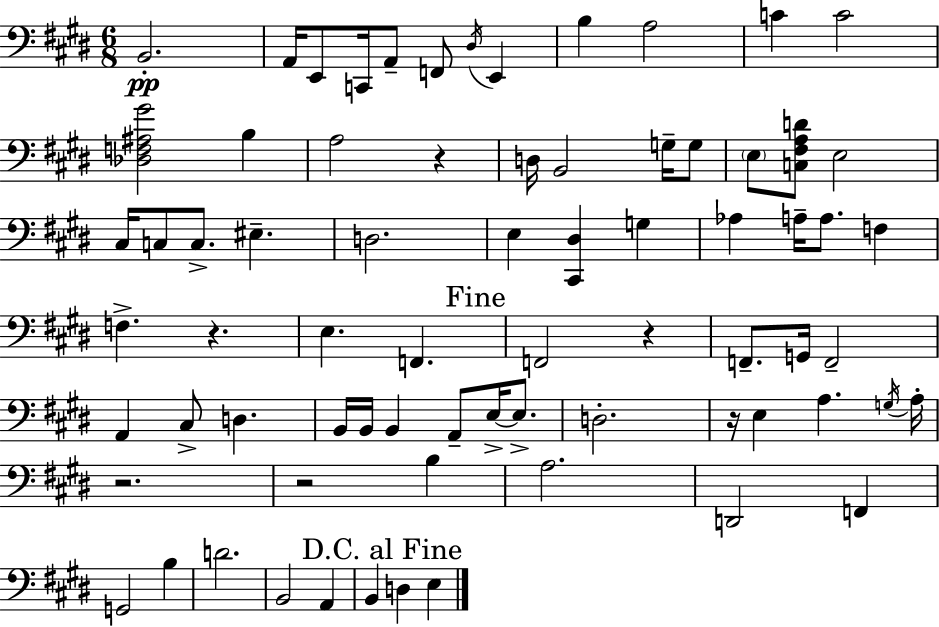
X:1
T:
M:6/8
L:1/8
K:E clef=bass
!pp!.B,,6 | A,,/2 E,, =C,,/2 !tenuto!A,, =F,, {/D,/2} E,,2 | B,2 A,4 | =C2 =C4 |
[_D,=F,^A,G]4 B,2 | A,4 z2 | =D,/2 B,,4 !tenuto!=G,/2 =G, | E, [=C,F,A,=D] E,4 |
C,/2 =C, !accent!=C,3/2 !tenuto!^E,3 | =D,6 | E,2 [C,,D,]2 =G,2 | _A,2 !tenuto!=A,/2 =A,3/2 =F,2 |
!accent!=F,3 z3 | E,3 =F,,3 "^Fine"| =F,,4 z2 | !tenuto!=F,,3/2 =G,,/2 !tenuto!=F,,4 |
A,,2 !accent!C, =D,3 | B,,/2 B,,/2 B,,2 !tenuto!A,, !accent!E,/2- !accent!E,3/2 | .=D,6 | z/2 E,2 A,3 {/=G,/2} .A,/2 |
z6 | z4 B,2 | A,6 | =D,,4 =F,,2 |
=G,,4 B,2 | =D6 | B,,4 A,,2 | B,,2 =D,2 E,2 "^D.C. al Fine"|]